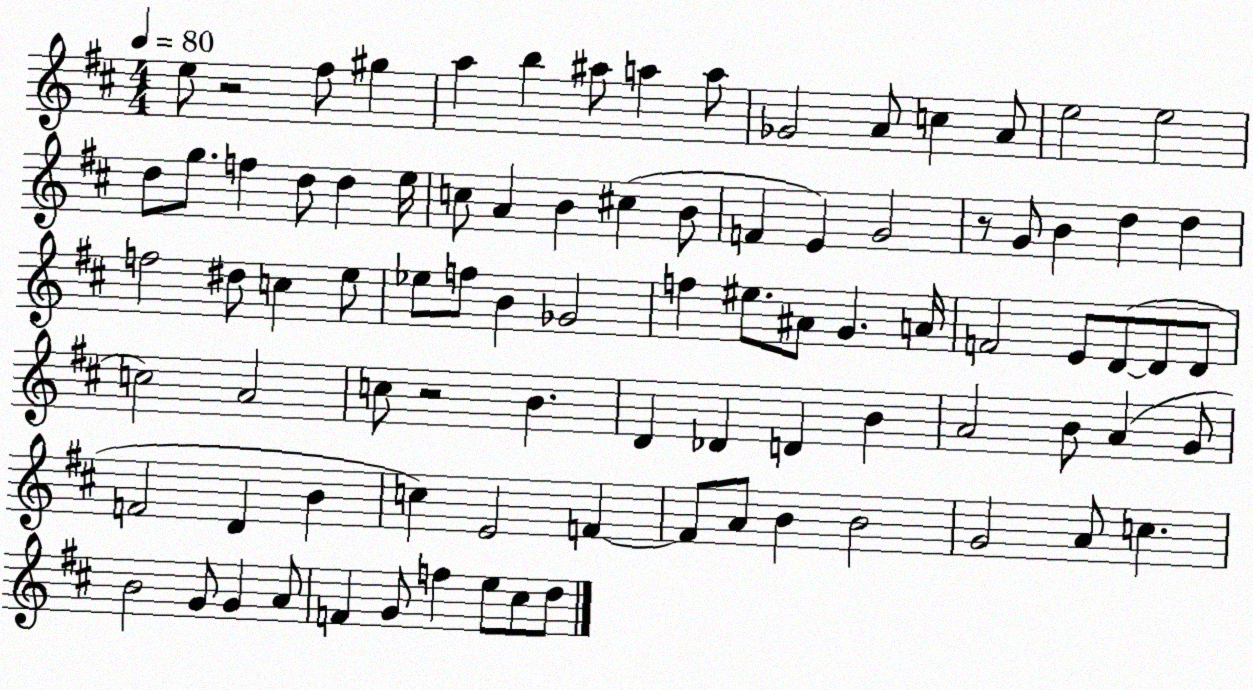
X:1
T:
M:4/4
L:1/8
Q:1/4=80
K:D
e z4 f ^g2 | a2 b2 ^a =a2 =a | _G4 A =c2 A | e4 e4 |
d g3/2 =f2 d d2 e/2 | =c A2 B2 (^c2 B | =F2 E2) G4 | z G B2 d2 d2 |
=f4 ^d =c2 e | _e =f B2 _G4 | =f2 ^e3/2 ^A G3 =A/2 | =F4 E (D- D D |
=c4) A4 | =c z4 B3 | D2 _D2 =D2 B2 | A4 B (A2 G |
=F4 D2 B2 | =c2) E4 =F2- | =F A B2 B4 | G4 A =c3 |
B4 G G2 A | =F2 G =f2 e c d |]